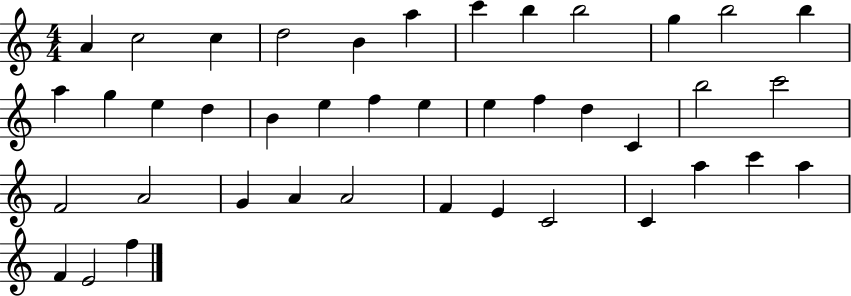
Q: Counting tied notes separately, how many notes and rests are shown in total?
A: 41